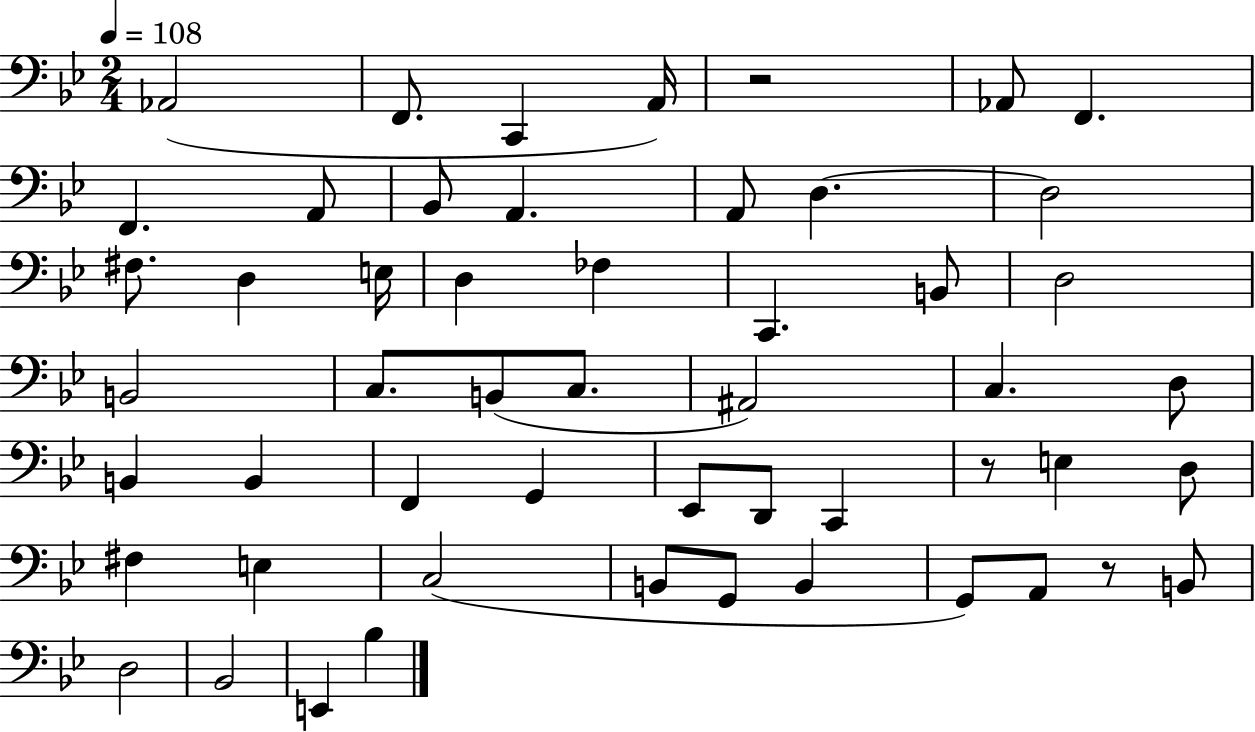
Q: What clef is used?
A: bass